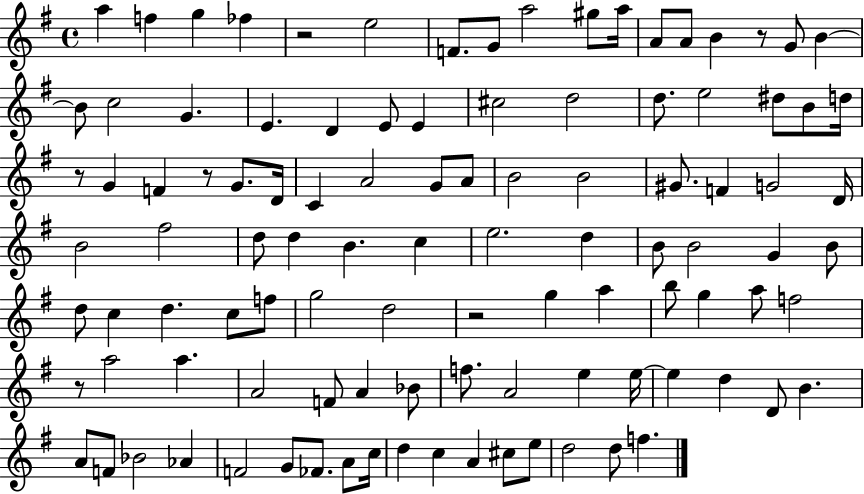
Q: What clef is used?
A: treble